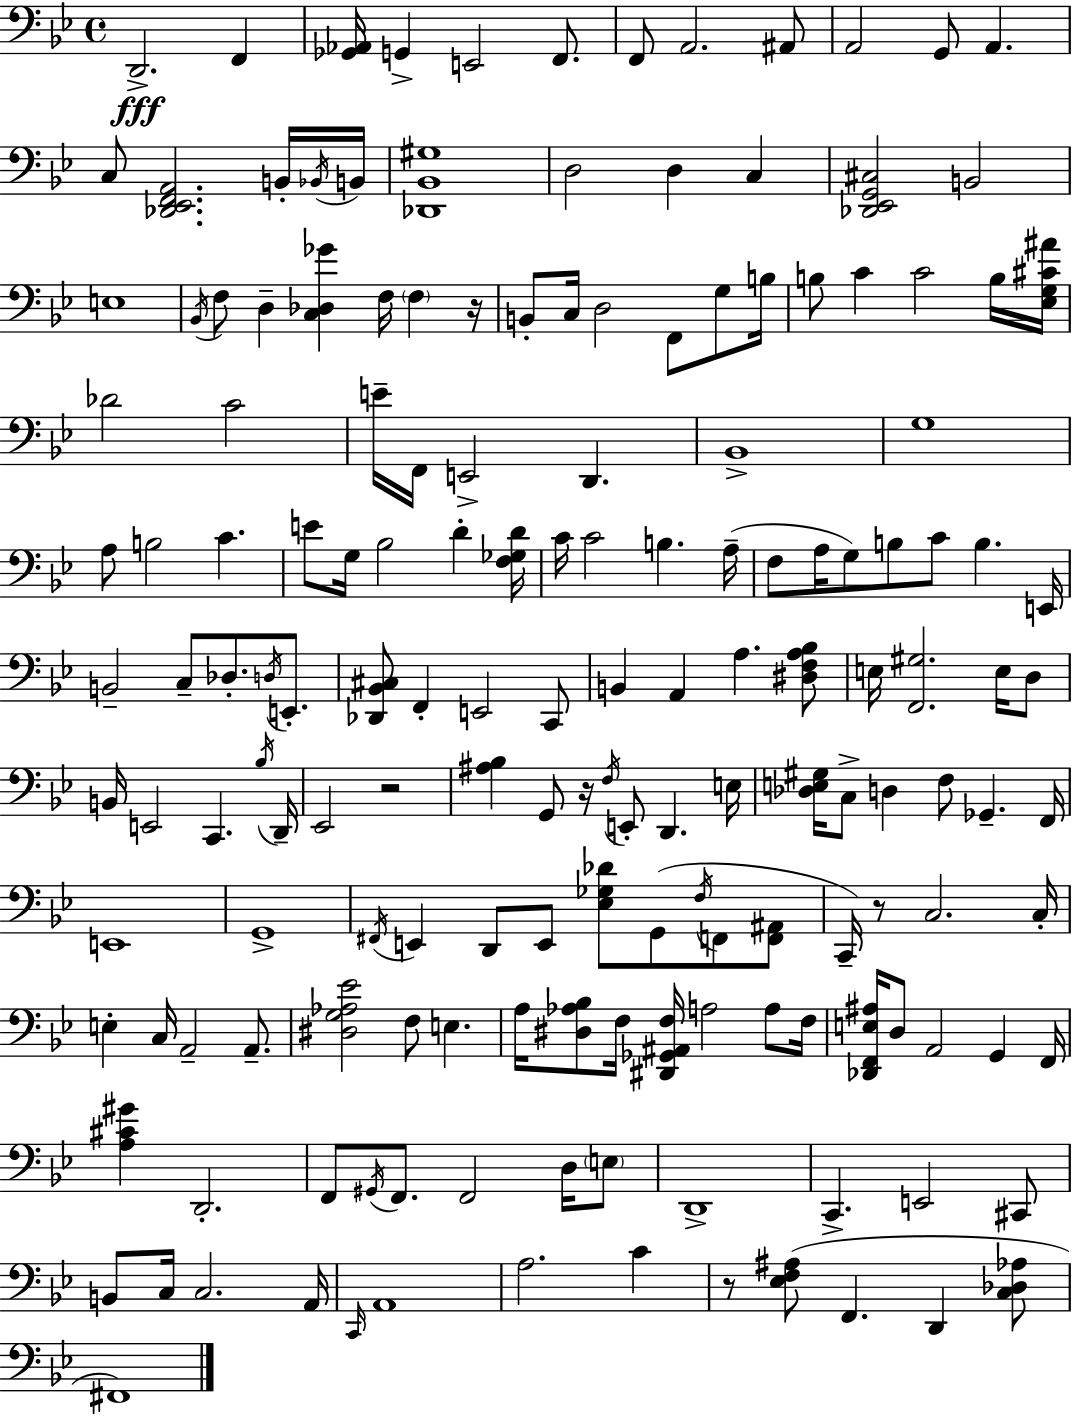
D2/h. F2/q [Gb2,Ab2]/s G2/q E2/h F2/e. F2/e A2/h. A#2/e A2/h G2/e A2/q. C3/e [Db2,Eb2,F2,A2]/h. B2/s {Bb2/s} B2/s [Db2,Bb2,G#3]/w D3/h D3/q C3/q [Db2,Eb2,G2,C#3]/h B2/h E3/w {Bb2/s} F3/e D3/q [C3,Db3,Gb4]/q F3/s F3/q R/s B2/e C3/s D3/h F2/e G3/e B3/s B3/e C4/q C4/h B3/s [Eb3,G3,C#4,A#4]/s Db4/h C4/h E4/s F2/s E2/h D2/q. Bb2/w G3/w A3/e B3/h C4/q. E4/e G3/s Bb3/h D4/q [F3,Gb3,D4]/s C4/s C4/h B3/q. A3/s F3/e A3/s G3/e B3/e C4/e B3/q. E2/s B2/h C3/e Db3/e. {D3/s} E2/e. [Db2,Bb2,C#3]/e F2/q E2/h C2/e B2/q A2/q A3/q. [D#3,F3,A3,Bb3]/e E3/s [F2,G#3]/h. E3/s D3/e B2/s E2/h C2/q. {Bb3/s} D2/s Eb2/h R/h [A#3,Bb3]/q G2/e R/s {F3/s} E2/e D2/q. E3/s [Db3,E3,G#3]/s C3/e D3/q F3/e Gb2/q. F2/s E2/w G2/w {F#2/s} E2/q D2/e E2/e [Eb3,Gb3,Db4]/e G2/e {F3/s} F2/e [F2,A#2]/e C2/s R/e C3/h. C3/s E3/q C3/s A2/h A2/e. [D#3,G3,Ab3,Eb4]/h F3/e E3/q. A3/s [D#3,Ab3,Bb3]/e F3/s [D#2,Gb2,A#2,F3]/s A3/h A3/e F3/s [Db2,F2,E3,A#3]/s D3/e A2/h G2/q F2/s [A3,C#4,G#4]/q D2/h. F2/e {G#2/s} F2/e. F2/h D3/s E3/e D2/w C2/q. E2/h C#2/e B2/e C3/s C3/h. A2/s {C2/s} A2/w A3/h. C4/q R/e [Eb3,F3,A#3]/e F2/q. D2/q [C3,Db3,Ab3]/e F#2/w